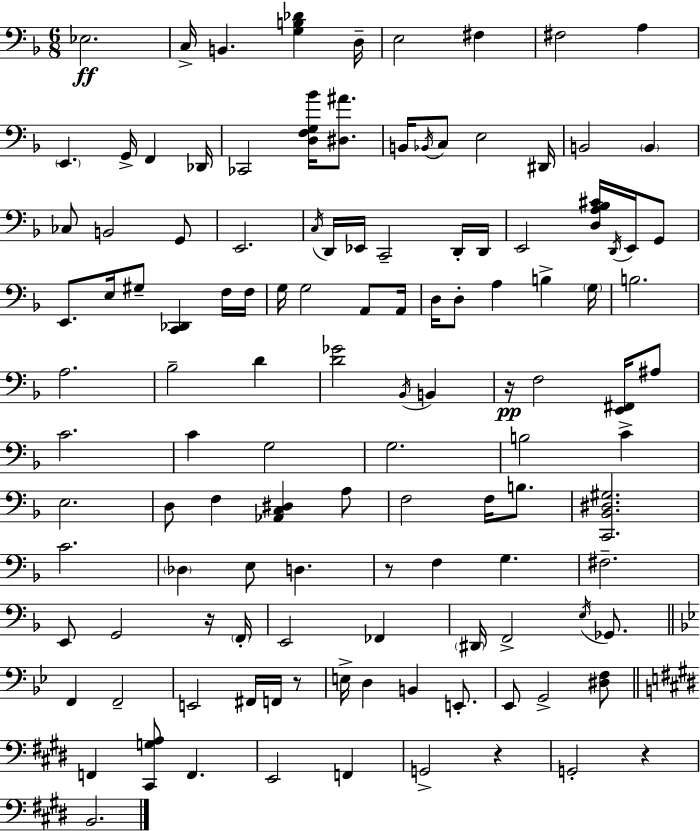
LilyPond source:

{
  \clef bass
  \numericTimeSignature
  \time 6/8
  \key d \minor
  ees2.\ff | c16-> b,4. <g b des'>4 d16-- | e2 fis4 | fis2 a4 | \break \parenthesize e,4. g,16-> f,4 des,16 | ces,2 <d f g bes'>16 <dis ais'>8. | b,16 \acciaccatura { bes,16 } c8 e2 dis,16 | b,2 \parenthesize b,4 | \break ces8 b,2 g,8 | e,2. | \acciaccatura { c16 } d,16 ees,16 c,2-- d,16-. d,16 | e,2 <d a bes cis'>16 \acciaccatura { d,16 } e,16 g,8 | \break e,8. e16 gis8-- <c, des,>4 f16 f16 | g16 g2 a,8 a,16 | d16 d8-. a4 b4-> \parenthesize g16 | b2. | \break a2. | bes2-- d'4 | <d' ges'>2 \acciaccatura { bes,16 } b,4 | r16\pp f2 <e, fis,>16 ais8 | \break c'2. | c'4 g2 | g2. | b2 c'4-> | \break e2. | d8 f4 <aes, c dis>4 a8 | f2 f16 b8. | <c, bes, dis gis>2. | \break c'2. | \parenthesize des4 e8 d4. | r8 f4 g4. | fis2.-- | \break e,8 g,2 r16 \parenthesize f,16-. | e,2 fes,4 | \parenthesize dis,16 f,2-> \acciaccatura { e16 } ges,8. | \bar "||" \break \key bes \major f,4 f,2-- | e,2 fis,16 f,16 r8 | e16-> d4 b,4 e,8.-. | ees,8 g,2-> <dis f>8 | \break \bar "||" \break \key e \major f,4 <cis, g a>8 f,4. | e,2 f,4 | g,2-> r4 | g,2-. r4 | \break b,2. | \bar "|."
}